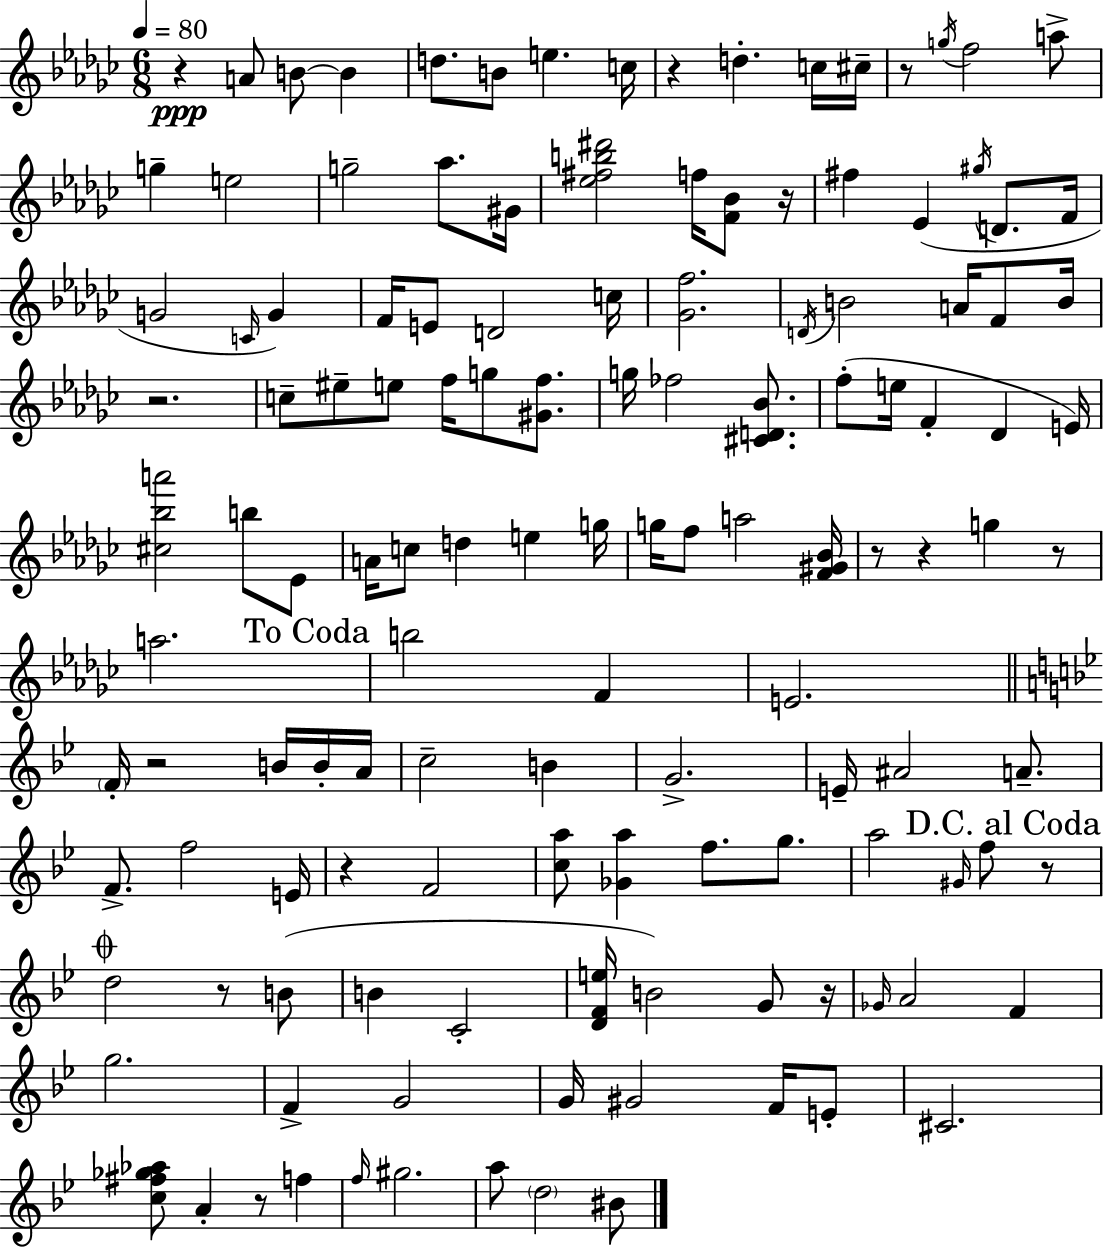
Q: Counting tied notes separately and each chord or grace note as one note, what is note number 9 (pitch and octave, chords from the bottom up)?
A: C5